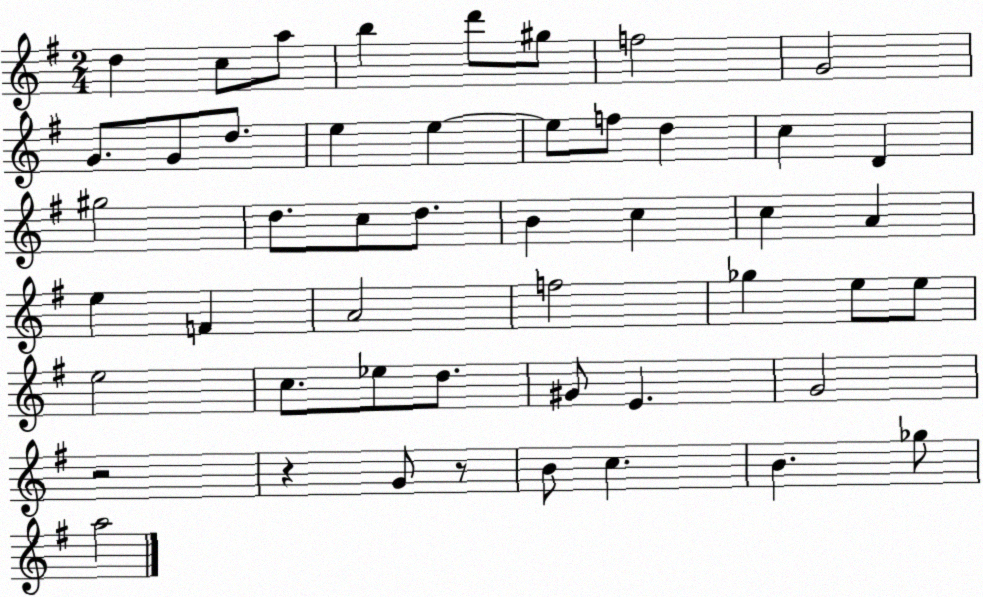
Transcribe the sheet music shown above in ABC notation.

X:1
T:
M:2/4
L:1/8
K:G
d2 c a | b2 d' ^g | =f4 | G4 |
G3/2 G d3/2 | e2 e2- | e =f d2 | c2 D2 |
^g4 | d3/2 c d3/2 | B2 c2 | c2 A2 |
e2 =F2 | A4 | =f4 | _g2 e e |
e4 | c3/2 _e d3/2 | ^G E3 | G4 |
z4 | z2 G z | B c3 | B3 _g |
a4 |]